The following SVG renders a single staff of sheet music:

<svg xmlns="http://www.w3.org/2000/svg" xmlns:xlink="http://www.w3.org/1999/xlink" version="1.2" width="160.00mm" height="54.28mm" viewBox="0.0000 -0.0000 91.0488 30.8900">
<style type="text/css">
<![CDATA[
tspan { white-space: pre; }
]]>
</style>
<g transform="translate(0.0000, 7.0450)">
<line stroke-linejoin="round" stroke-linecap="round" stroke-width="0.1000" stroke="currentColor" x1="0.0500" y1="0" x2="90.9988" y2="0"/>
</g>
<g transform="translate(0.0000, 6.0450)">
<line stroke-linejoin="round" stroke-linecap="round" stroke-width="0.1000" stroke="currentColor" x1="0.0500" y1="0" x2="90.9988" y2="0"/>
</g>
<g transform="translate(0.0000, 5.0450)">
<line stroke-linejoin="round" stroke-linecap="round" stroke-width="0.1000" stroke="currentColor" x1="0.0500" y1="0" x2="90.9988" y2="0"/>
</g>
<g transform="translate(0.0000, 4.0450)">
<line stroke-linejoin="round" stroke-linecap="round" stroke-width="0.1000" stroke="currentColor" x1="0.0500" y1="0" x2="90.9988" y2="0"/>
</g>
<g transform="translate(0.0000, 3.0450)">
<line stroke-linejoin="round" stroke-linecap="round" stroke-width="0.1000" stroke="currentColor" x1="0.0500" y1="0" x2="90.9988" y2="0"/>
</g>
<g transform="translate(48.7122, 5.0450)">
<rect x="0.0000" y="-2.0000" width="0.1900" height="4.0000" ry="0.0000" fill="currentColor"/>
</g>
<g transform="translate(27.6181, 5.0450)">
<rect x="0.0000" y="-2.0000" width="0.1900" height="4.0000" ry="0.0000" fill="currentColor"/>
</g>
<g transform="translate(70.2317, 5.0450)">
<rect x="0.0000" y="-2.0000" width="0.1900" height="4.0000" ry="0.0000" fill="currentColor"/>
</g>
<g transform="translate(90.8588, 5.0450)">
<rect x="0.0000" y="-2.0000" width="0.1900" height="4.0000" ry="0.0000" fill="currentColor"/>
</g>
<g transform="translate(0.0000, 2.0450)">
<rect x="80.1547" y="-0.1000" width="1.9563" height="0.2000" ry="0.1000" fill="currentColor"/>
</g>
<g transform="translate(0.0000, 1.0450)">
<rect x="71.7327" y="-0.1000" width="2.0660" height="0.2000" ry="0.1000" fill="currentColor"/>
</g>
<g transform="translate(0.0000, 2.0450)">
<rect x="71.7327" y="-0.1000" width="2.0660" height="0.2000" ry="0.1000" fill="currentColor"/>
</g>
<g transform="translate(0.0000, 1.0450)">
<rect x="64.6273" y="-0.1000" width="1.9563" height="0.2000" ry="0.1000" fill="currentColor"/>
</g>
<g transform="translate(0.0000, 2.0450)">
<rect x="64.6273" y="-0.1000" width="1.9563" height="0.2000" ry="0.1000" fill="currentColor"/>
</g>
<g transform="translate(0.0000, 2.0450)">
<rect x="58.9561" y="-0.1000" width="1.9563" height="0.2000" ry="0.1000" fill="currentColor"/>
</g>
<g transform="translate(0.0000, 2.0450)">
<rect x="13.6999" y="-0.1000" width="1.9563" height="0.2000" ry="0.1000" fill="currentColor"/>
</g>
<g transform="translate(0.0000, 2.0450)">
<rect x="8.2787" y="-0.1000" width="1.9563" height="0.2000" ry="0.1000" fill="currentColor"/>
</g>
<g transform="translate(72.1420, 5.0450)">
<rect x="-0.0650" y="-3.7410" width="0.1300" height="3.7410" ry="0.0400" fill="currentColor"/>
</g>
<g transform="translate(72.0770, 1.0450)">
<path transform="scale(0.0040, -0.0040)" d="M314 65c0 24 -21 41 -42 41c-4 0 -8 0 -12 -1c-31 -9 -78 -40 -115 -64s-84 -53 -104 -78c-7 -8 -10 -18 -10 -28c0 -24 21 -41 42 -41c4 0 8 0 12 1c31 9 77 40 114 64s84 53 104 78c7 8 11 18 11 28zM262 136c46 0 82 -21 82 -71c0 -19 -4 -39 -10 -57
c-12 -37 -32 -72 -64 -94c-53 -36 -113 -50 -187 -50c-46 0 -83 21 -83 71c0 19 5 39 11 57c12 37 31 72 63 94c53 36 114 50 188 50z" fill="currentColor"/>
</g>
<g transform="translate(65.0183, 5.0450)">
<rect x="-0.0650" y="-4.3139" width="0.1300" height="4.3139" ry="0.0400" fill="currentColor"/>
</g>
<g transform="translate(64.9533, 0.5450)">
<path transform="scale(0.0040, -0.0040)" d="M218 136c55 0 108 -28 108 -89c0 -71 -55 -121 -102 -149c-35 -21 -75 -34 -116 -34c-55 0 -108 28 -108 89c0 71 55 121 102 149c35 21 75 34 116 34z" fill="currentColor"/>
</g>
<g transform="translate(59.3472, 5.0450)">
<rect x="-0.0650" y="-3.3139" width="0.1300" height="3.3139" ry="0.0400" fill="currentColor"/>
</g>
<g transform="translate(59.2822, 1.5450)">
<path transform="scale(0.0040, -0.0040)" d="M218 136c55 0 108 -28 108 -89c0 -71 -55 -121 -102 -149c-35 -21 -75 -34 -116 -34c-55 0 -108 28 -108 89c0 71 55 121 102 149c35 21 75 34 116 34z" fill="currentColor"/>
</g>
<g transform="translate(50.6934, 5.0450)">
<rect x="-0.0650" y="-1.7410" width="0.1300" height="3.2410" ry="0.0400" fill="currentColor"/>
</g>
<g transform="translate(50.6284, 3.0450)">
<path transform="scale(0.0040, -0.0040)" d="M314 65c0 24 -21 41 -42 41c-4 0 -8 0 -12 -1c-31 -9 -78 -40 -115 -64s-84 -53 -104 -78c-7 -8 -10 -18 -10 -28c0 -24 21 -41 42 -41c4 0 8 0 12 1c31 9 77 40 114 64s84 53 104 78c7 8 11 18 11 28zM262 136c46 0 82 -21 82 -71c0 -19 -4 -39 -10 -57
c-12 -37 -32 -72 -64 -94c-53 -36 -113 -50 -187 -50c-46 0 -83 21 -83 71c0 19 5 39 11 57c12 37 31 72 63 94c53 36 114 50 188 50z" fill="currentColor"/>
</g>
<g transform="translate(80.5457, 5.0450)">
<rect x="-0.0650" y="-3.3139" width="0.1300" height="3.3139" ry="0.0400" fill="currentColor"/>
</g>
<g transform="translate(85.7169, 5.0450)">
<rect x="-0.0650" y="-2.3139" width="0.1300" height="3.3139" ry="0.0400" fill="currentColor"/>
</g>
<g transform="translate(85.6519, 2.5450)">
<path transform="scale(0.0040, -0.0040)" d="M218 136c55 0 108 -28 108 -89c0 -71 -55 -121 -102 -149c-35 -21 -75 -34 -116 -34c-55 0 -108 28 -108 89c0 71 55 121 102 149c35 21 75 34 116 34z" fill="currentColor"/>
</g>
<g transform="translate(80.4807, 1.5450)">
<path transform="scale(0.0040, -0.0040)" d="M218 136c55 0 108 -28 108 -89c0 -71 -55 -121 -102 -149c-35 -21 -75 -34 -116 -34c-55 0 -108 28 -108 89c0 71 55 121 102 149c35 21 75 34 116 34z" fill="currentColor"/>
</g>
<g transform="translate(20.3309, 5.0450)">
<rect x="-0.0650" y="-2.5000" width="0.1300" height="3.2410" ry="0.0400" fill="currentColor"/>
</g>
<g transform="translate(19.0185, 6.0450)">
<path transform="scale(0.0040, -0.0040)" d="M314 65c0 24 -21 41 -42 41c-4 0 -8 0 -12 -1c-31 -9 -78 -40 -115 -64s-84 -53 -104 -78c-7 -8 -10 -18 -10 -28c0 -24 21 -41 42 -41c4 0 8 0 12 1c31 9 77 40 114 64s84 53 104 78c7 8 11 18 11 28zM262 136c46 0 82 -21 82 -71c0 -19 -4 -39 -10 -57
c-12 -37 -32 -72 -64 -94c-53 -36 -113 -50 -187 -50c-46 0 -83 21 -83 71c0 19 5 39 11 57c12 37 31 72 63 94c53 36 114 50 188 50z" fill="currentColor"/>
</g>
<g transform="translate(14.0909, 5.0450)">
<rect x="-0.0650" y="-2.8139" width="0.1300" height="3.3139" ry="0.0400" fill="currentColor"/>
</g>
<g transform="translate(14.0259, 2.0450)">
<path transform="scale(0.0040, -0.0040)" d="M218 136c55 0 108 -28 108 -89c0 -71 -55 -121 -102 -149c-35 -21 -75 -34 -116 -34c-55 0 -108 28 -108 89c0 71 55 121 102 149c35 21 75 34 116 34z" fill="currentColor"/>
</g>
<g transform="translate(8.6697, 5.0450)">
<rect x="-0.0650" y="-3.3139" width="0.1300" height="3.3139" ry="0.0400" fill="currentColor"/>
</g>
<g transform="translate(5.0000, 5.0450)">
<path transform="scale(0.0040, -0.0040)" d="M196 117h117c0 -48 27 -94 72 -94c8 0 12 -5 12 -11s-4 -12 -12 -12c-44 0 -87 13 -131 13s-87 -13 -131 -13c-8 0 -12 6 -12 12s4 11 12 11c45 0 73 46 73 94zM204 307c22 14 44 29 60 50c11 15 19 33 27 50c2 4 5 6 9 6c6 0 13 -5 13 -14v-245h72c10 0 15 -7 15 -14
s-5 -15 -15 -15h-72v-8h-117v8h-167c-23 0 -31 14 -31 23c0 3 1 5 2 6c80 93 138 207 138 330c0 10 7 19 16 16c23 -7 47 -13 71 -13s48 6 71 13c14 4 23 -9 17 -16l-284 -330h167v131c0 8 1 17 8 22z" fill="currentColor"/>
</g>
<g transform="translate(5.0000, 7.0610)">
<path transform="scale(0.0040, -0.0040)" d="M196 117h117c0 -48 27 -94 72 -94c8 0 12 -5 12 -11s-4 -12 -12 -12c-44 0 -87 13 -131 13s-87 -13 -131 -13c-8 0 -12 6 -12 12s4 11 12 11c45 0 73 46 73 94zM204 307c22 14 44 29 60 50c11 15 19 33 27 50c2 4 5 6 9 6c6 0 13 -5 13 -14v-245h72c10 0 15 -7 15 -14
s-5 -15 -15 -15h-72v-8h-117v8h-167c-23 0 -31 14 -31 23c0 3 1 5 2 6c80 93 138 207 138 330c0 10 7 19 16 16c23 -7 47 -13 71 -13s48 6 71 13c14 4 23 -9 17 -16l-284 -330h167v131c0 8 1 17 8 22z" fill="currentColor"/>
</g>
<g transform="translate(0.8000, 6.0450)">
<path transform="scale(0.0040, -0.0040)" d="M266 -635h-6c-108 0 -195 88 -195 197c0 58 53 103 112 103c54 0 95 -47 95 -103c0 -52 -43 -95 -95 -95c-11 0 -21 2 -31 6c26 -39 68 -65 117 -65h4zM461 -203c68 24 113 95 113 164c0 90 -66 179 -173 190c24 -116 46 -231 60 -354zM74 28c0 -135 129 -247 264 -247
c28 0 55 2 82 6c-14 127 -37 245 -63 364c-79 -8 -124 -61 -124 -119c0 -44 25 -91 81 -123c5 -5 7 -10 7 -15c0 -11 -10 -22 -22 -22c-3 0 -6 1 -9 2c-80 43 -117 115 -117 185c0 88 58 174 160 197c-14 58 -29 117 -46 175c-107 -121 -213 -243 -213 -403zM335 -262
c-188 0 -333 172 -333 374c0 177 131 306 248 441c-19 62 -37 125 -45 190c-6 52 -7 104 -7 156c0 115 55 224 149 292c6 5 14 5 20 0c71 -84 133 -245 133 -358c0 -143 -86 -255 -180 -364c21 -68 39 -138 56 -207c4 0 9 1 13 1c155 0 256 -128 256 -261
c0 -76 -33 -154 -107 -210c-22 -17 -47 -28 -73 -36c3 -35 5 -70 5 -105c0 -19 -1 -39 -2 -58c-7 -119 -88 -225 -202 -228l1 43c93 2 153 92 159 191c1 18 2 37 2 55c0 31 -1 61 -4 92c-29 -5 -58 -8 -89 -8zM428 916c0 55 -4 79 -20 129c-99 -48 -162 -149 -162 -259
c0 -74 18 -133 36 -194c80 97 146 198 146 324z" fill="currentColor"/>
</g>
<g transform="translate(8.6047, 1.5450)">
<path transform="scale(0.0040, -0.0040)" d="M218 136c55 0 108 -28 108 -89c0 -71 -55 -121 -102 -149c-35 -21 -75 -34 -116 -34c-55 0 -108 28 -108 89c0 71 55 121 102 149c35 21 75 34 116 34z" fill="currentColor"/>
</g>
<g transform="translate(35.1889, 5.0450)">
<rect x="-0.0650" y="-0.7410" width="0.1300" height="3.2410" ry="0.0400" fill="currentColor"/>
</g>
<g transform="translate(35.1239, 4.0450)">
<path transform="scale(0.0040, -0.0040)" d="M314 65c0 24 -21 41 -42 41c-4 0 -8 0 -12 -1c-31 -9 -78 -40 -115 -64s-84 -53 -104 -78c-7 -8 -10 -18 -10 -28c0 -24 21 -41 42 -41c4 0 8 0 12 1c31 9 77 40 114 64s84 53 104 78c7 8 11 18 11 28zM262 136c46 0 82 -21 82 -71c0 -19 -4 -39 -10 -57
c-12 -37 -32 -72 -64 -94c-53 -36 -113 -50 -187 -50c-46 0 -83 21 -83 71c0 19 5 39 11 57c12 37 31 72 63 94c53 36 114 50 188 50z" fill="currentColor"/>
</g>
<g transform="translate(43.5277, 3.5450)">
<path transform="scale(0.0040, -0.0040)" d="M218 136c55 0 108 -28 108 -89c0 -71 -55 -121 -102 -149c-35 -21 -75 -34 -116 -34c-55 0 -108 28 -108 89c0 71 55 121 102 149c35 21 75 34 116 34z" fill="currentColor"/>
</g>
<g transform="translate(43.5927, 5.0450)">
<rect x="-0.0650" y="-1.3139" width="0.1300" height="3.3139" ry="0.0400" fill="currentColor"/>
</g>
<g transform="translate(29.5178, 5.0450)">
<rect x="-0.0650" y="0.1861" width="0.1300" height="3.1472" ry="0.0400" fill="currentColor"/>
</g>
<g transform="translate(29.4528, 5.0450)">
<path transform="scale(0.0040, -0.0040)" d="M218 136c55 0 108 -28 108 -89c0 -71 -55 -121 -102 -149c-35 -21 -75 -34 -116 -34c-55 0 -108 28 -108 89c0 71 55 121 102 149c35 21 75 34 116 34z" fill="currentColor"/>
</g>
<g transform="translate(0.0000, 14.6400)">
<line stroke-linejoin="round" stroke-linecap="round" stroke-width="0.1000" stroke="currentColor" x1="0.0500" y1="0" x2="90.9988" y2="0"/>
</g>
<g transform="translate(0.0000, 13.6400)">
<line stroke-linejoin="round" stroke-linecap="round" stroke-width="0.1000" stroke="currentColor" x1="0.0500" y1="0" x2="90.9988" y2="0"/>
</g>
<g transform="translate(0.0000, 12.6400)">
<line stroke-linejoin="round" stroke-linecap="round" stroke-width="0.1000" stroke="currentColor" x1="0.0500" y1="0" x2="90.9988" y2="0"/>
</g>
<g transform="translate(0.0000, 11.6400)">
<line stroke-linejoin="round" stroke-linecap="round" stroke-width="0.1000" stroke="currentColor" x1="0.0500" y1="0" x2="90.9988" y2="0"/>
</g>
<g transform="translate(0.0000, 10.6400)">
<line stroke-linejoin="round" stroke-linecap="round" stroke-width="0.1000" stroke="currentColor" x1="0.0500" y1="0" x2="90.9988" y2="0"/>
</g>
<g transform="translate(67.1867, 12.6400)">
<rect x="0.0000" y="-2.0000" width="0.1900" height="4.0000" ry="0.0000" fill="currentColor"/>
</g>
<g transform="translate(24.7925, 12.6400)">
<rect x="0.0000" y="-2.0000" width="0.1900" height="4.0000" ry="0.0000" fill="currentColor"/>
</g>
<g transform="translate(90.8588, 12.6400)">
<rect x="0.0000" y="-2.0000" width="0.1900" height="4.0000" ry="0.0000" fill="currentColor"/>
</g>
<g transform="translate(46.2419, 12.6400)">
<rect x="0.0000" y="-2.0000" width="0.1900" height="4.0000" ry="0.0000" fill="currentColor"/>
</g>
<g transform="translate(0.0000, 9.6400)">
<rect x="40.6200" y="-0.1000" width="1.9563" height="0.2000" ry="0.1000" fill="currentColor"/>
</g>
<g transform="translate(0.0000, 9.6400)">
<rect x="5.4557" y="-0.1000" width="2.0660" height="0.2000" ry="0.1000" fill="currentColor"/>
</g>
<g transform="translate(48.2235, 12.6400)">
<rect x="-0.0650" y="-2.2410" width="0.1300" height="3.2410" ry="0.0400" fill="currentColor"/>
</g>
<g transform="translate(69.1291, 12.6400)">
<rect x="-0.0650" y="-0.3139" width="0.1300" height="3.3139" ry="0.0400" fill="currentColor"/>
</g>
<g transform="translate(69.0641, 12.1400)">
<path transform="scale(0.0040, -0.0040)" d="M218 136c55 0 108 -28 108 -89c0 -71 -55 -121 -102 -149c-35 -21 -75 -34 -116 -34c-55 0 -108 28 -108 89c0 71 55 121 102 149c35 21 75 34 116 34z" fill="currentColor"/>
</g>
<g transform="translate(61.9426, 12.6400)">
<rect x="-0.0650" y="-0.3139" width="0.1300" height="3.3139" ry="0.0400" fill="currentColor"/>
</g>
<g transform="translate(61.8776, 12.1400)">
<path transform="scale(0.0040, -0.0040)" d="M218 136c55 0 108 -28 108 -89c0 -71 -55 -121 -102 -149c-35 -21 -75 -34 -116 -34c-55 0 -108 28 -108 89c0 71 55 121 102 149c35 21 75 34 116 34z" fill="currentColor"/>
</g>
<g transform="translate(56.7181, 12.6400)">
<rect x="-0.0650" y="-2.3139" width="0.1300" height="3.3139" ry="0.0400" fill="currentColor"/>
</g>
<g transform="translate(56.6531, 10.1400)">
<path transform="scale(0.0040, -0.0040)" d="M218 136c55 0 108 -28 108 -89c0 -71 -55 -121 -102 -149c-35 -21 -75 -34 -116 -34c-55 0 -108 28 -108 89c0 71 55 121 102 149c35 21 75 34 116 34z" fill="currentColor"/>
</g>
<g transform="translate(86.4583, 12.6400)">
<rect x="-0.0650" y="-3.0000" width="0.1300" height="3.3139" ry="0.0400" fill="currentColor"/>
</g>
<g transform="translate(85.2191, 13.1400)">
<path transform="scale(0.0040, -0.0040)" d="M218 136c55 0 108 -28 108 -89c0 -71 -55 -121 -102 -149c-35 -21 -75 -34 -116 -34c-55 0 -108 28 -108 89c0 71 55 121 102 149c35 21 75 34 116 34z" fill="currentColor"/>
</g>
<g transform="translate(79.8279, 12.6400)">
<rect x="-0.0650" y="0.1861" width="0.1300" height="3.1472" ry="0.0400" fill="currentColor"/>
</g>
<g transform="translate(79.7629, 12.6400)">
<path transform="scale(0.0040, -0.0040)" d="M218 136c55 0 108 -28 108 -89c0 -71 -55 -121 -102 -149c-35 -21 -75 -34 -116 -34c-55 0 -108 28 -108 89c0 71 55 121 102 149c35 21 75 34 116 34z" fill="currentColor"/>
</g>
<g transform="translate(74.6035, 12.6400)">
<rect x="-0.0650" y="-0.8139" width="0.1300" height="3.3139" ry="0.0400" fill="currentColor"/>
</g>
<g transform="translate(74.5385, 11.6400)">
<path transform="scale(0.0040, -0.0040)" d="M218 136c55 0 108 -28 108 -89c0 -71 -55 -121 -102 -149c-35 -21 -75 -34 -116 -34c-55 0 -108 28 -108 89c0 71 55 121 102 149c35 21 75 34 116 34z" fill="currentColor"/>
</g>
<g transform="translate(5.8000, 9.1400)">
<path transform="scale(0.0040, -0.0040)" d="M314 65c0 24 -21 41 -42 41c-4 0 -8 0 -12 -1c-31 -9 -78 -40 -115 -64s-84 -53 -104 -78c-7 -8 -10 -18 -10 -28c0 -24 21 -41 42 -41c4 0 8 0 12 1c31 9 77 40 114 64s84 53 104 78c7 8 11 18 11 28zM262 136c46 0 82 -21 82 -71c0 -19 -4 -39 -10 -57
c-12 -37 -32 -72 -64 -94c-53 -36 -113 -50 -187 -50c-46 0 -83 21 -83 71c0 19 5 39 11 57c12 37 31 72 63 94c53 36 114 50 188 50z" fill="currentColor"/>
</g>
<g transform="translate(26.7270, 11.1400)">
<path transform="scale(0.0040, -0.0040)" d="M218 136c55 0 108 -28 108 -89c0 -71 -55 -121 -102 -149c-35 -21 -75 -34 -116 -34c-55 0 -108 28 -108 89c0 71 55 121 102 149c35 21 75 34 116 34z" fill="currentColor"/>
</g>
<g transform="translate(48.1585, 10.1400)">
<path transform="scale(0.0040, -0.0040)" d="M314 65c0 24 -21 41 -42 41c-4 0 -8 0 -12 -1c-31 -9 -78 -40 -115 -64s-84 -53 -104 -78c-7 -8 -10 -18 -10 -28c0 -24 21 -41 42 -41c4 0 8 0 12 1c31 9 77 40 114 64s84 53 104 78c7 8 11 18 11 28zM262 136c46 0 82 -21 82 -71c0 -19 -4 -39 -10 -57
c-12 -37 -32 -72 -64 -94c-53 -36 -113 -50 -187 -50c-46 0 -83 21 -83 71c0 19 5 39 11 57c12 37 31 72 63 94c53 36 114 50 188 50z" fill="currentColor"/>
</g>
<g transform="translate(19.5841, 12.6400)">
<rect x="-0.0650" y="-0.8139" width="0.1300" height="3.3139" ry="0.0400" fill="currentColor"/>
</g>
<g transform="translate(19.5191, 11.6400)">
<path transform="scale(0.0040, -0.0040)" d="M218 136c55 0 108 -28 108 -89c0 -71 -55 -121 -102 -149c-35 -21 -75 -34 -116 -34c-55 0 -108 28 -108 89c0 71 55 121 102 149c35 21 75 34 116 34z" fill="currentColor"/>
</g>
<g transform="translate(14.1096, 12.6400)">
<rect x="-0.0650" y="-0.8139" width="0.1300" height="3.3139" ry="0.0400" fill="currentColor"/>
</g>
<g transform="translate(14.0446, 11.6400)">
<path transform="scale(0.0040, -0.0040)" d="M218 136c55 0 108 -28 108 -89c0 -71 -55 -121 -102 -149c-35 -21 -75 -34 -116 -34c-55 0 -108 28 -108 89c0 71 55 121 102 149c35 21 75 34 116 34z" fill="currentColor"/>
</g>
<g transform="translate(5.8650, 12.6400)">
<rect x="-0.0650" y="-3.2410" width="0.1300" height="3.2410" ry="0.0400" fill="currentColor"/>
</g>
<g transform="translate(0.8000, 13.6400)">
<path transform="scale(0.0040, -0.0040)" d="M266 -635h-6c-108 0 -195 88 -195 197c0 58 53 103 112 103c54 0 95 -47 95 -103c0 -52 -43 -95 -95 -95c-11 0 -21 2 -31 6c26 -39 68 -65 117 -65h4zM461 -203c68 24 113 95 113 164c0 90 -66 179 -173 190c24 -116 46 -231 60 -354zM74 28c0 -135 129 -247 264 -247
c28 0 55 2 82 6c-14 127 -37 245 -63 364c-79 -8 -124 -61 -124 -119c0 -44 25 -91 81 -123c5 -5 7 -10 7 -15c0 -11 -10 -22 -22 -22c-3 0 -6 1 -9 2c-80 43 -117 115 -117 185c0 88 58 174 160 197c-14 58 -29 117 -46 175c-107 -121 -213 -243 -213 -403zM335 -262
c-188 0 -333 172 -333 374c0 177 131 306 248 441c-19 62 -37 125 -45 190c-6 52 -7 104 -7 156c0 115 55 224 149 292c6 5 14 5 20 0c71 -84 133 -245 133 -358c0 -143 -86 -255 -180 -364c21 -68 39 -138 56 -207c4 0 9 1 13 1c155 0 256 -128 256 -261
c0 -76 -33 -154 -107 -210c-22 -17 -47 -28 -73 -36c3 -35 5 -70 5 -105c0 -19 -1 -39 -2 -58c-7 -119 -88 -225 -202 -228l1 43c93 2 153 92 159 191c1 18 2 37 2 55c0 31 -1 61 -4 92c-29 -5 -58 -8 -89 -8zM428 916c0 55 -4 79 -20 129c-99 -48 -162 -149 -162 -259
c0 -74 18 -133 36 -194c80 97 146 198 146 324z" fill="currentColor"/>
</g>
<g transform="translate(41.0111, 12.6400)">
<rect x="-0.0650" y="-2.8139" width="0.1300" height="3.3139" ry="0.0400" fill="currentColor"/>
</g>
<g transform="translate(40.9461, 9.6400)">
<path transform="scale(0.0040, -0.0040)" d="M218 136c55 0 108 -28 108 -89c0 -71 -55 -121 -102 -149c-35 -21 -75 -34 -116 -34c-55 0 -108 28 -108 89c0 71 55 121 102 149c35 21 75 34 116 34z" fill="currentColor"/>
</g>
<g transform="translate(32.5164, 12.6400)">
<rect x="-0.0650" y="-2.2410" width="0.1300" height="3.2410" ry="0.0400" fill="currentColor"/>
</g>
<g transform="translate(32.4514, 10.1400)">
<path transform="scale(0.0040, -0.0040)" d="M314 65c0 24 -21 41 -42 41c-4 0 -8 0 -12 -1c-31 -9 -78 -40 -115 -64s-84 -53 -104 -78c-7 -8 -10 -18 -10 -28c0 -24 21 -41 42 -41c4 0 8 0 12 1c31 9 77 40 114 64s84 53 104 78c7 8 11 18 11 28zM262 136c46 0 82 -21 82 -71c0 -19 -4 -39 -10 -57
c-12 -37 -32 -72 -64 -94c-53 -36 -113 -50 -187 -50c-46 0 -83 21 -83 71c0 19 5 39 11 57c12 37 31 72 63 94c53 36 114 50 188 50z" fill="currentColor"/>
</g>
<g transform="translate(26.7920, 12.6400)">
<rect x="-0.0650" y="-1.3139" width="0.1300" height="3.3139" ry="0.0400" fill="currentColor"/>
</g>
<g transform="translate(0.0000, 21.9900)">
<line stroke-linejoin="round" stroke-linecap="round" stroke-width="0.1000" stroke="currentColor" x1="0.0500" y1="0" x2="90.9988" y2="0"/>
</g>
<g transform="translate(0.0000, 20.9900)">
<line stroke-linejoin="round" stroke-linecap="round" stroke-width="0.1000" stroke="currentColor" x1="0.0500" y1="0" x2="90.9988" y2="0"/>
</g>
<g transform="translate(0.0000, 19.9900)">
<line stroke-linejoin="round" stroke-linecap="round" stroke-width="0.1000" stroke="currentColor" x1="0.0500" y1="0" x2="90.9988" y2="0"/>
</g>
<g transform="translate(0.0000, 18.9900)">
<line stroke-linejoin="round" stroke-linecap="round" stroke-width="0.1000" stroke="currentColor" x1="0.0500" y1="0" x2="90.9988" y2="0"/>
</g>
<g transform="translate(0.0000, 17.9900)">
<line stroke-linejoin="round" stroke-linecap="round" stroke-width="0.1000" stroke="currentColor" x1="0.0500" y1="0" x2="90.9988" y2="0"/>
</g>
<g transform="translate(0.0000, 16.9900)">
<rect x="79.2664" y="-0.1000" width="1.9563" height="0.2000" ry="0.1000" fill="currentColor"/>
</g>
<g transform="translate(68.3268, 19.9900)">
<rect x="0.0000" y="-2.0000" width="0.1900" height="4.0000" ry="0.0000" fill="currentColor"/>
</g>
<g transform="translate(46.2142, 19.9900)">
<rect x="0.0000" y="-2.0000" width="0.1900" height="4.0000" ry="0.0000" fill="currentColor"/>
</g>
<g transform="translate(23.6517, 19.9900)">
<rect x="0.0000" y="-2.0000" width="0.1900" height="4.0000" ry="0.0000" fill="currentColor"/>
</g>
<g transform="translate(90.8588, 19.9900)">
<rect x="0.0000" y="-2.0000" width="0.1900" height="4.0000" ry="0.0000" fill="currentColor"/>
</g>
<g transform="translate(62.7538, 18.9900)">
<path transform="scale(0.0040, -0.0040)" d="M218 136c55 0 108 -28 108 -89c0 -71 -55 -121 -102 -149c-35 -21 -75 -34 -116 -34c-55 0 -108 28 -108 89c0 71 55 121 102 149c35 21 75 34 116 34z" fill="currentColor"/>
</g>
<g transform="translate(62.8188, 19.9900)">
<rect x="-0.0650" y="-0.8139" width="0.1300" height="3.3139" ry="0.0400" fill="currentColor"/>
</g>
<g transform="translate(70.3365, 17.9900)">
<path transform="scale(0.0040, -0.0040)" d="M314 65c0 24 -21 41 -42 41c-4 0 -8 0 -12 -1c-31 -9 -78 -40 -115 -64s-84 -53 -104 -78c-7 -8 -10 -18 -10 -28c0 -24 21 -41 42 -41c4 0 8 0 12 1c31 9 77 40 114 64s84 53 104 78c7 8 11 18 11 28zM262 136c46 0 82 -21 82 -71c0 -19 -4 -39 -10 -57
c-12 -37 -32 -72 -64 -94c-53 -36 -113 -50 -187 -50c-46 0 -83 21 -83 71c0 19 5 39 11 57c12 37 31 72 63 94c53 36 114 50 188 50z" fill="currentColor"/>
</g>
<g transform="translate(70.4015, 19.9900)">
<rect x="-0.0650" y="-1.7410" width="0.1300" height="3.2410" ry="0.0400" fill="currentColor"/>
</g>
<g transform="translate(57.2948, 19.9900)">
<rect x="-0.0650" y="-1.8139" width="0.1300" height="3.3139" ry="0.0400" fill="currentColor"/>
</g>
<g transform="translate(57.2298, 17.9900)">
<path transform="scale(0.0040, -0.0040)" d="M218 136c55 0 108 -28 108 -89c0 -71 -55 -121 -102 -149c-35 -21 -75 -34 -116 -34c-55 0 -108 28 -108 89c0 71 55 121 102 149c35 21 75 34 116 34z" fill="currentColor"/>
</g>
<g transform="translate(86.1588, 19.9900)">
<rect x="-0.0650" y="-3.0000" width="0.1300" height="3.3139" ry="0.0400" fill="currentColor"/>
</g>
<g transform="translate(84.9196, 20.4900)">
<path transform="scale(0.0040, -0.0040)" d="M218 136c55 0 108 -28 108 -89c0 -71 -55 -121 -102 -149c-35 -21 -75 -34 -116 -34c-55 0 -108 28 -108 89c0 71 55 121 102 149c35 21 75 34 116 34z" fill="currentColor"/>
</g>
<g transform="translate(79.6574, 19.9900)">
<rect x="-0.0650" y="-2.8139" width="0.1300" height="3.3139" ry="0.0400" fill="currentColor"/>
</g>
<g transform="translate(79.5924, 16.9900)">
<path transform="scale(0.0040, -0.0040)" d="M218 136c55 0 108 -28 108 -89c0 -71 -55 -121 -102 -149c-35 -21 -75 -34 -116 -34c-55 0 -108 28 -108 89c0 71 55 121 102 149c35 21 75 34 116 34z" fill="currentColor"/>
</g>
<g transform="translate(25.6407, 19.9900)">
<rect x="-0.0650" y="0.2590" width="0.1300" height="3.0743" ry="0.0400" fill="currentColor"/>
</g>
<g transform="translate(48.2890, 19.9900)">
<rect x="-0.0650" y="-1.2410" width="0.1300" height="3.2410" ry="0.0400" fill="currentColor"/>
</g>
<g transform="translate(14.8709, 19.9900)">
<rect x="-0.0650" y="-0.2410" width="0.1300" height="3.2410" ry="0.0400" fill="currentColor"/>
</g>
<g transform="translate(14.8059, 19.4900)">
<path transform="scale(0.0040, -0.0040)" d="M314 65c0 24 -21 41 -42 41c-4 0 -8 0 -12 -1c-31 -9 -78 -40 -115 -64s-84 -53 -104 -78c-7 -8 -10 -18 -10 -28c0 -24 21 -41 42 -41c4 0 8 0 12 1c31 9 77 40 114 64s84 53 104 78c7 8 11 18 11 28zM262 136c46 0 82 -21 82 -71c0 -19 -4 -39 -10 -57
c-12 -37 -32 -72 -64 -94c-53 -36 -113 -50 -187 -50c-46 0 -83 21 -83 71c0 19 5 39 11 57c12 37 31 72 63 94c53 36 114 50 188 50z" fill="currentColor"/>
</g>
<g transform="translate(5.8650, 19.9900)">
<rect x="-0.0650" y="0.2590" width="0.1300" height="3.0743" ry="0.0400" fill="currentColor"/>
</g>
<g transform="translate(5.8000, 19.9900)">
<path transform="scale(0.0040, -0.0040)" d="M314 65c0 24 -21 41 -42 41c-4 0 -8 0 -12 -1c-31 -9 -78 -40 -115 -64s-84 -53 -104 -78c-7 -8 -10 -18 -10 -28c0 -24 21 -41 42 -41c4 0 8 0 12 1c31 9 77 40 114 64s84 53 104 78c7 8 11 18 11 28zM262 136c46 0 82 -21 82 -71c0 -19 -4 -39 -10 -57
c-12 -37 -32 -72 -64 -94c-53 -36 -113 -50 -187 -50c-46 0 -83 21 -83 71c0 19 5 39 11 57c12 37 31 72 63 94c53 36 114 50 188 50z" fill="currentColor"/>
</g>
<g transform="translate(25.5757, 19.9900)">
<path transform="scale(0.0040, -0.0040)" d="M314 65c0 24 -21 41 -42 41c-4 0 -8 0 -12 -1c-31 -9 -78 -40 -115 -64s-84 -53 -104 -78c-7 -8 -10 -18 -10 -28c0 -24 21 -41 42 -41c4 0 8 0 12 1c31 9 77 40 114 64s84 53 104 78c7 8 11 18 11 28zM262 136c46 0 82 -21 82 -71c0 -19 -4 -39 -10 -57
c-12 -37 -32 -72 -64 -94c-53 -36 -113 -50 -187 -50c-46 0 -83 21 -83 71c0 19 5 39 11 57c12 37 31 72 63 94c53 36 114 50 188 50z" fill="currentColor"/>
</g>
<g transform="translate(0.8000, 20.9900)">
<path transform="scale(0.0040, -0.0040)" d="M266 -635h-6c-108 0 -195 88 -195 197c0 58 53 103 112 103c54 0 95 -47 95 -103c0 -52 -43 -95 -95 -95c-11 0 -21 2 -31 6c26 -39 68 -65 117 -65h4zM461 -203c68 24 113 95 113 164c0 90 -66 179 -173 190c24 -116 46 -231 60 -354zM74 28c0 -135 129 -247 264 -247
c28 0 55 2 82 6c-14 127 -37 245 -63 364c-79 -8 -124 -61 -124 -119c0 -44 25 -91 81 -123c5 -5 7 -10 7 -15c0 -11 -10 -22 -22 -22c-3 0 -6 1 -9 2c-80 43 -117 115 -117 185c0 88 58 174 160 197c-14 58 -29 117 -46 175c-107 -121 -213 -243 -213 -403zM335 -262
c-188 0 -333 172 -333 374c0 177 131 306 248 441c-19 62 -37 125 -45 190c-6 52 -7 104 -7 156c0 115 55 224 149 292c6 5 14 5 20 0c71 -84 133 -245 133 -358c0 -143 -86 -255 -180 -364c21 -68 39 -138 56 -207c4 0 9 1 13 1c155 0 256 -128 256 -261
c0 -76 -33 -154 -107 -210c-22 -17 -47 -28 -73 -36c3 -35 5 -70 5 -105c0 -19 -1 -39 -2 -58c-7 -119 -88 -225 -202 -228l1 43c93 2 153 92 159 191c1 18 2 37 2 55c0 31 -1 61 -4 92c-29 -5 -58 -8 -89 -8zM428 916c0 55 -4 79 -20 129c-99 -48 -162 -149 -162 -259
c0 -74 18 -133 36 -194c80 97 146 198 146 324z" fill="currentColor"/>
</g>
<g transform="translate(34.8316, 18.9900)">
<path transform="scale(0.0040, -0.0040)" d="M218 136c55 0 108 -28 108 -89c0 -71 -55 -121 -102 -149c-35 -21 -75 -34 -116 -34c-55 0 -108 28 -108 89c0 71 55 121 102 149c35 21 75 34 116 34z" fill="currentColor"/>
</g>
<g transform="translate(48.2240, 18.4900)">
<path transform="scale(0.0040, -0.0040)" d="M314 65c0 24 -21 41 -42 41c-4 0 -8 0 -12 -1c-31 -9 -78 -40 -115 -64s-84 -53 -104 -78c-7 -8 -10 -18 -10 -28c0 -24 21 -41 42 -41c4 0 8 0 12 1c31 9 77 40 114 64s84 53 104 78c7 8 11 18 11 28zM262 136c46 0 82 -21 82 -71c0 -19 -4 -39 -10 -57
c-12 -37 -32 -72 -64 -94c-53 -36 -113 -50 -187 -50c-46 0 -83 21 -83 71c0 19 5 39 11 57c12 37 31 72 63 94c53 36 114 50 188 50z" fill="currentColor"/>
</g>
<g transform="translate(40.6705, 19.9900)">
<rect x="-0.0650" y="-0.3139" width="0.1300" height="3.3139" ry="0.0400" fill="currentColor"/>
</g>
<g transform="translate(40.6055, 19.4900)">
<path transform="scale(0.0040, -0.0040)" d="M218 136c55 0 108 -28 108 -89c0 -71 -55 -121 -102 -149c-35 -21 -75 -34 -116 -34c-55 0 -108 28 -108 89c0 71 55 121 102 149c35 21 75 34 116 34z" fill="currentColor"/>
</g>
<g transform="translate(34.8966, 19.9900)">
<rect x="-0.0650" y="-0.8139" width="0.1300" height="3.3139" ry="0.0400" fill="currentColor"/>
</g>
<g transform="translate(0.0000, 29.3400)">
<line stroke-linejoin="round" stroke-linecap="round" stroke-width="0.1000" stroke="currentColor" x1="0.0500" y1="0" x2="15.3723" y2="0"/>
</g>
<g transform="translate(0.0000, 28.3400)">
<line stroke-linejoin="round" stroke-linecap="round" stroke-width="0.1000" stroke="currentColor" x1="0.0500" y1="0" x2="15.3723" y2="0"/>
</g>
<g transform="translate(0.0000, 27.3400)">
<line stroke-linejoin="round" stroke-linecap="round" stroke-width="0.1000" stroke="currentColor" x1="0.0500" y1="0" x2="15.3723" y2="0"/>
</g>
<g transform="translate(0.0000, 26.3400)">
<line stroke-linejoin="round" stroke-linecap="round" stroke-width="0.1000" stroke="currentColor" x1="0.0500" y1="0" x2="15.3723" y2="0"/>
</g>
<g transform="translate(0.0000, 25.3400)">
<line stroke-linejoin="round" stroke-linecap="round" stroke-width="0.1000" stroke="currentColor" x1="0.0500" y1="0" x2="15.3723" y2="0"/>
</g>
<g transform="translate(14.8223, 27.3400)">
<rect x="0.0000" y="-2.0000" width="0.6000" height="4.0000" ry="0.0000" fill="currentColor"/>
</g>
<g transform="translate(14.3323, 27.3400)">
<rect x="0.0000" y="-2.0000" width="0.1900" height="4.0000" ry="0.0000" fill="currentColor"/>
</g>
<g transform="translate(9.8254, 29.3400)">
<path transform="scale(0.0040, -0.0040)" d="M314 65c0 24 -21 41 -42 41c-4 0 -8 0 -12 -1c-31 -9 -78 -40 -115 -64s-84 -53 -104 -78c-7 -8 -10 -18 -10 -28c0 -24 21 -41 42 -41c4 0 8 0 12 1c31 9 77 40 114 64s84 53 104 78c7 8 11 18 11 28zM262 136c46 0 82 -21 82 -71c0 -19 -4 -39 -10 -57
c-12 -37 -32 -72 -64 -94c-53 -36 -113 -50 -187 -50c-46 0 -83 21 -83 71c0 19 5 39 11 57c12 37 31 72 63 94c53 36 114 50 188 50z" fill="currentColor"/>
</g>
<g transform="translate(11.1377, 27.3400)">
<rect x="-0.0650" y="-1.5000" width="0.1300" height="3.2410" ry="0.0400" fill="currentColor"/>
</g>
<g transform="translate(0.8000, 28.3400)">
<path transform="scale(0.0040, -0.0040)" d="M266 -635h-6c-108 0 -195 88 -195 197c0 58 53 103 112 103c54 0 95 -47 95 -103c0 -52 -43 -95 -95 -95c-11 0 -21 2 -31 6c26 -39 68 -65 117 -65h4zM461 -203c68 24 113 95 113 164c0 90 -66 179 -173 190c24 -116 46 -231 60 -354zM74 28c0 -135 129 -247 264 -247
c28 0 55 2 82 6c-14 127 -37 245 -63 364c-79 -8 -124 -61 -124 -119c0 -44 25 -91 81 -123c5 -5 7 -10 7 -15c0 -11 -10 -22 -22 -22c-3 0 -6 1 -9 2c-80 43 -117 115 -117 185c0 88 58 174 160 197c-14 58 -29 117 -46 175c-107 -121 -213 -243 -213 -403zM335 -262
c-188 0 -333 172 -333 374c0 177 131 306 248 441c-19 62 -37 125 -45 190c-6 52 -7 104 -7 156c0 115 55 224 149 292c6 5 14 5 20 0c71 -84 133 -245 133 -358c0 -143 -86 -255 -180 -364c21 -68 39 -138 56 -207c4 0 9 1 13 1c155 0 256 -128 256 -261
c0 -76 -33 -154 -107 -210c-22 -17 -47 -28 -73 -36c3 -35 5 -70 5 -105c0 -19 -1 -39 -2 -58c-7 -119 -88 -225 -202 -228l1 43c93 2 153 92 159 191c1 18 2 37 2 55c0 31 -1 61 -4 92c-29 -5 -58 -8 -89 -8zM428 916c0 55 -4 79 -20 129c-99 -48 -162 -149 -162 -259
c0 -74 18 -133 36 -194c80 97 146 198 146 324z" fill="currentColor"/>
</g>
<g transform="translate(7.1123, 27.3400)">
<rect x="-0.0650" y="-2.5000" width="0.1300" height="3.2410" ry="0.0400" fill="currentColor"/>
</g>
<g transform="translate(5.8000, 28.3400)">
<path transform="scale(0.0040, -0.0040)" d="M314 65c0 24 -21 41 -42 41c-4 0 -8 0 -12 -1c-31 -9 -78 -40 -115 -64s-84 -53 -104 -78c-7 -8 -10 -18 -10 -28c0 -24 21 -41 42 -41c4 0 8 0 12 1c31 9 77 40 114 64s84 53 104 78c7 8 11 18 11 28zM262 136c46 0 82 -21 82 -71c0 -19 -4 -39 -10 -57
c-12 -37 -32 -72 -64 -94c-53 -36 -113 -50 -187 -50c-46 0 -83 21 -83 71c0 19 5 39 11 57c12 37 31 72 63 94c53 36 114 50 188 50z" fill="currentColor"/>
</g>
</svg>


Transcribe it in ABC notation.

X:1
T:
M:4/4
L:1/8
K:C
b2 a2 G4 | B2 d4 e2 | f4 b2 d'2 | c'4 b2 g2 |
b4 d2 d2 | e2 g4 a2 | g4 g2 c2 | c2 d2 B2 A2 |
B4 c4 | B4 d2 c2 | e4 f2 d2 | f4 a2 A2 |
G4 E4 |]